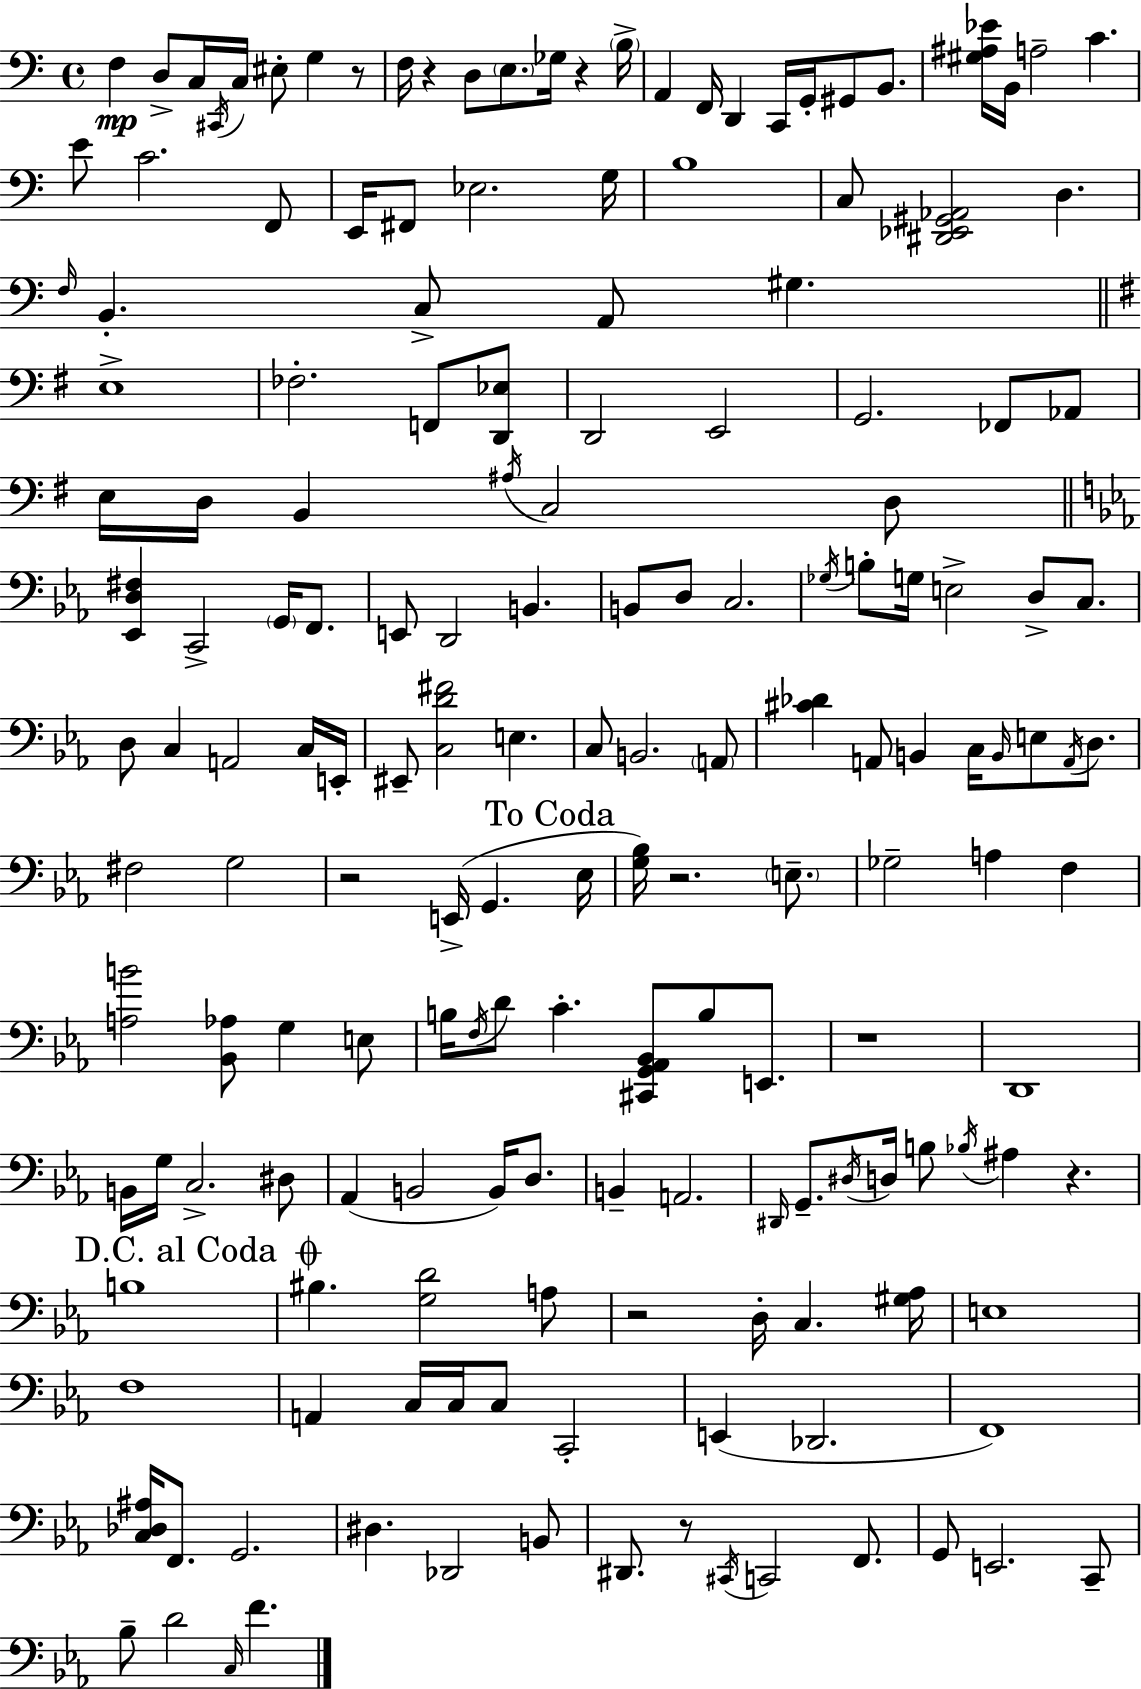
X:1
T:
M:C
L:1/8
K:C clef=bass
!mp!F,2 !accent!D, C,/2 {/^C,,/2} =C,/2 .^E, G,2 z | F,/2 z2 D, E,3/2 _G,/2 z2 !accent!B,/2 | A,,2 F,,/2 D,,2 C,,/2 .G,,/2 ^G,, B,,3/2 | [^G,^A,_E]/2 B,,/2 !tenuto!=A,4 C3 |
E C6 F,, | E,,/2 ^F,, _E,6 G,/2 | B,8 | C, [^D,,_E,,^G,,_A,,]4 =D,3 |
{F,/2} .B,,3 !accent!C, A,, ^G,3 ||
K:G clef=bass
!accent!E,8 | ._F,6 =F,, [D,,_E,] | D,,4 E,,4 | G,,6 _F,, _A,, |
E,/2 D,/2 B,,2 {/^A,/2} C,4 D, ||
K:Cm clef=bass
[E,,D,^F,]2 !accent!C,,4 G,,/2 =F,,3/2 | =E,, D,,4 =B,,3 | =B,, D, C,6 | {/_G,/2} .=B, =G,/2 !accent!=E,4 !accent!D, C,3/2 |
D, C,2 =A,,4 C,/2 .=E,,/2 | !tenuto!^E,, [C,D^F]4 =E,3 | C, =B,,6 =A,, | [^C_D]2 =A,, =B,,2 =C,/2 {=B,,/2} =E, {/=A,,/2} =D,3/2 |
^F,4 G,4 | z4 (!accent!=E,,/2 G,,3 _E,/2 "^To Coda"| [G,B,]/2) z6 !tenuto!=E,3/2 | !tenuto!_G,4 =A,2 F,2 |
[=A,=B]4 [_B,,_A,] G,2 =E, | =B,/2 {/F,/2} D .C3 [^C,,G,,A,,_B,,] =B, =E,,3/2 | z8 | D,,8 |
=B,,/2 G,/2 !accent!C,6 ^D, | (A,,2 =B,,4 =B,,/2) D,3/2 | !tenuto!=B,,2 =A,,6 | {^D,,/2} !tenuto!G,,3/2 {/^D,/2} =D,/2 =B, {/_B,/2} ^A,2 z3 |
=B,8 "^D.C. al Coda"| !coda!^B,3 [G,D]4 =A, | z4 .D,/2 C,3 [^G,A,]/2 | =E,8 |
F,8 | =A,,2 C,/2 C,/2 C, .C,,4 | (=E,,2 _D,,6 | F,,8) |
[C,_D,^A,]/2 F,,3/2 G,,6 | ^D,3 _D,,4 =B,, | ^D,,3/2 z {/^C,,/2} =C,,4 F,,3/2 | G,, =E,,6 !tenuto!C,, |
!tenuto!B, D4 {C,/2} F3 |]